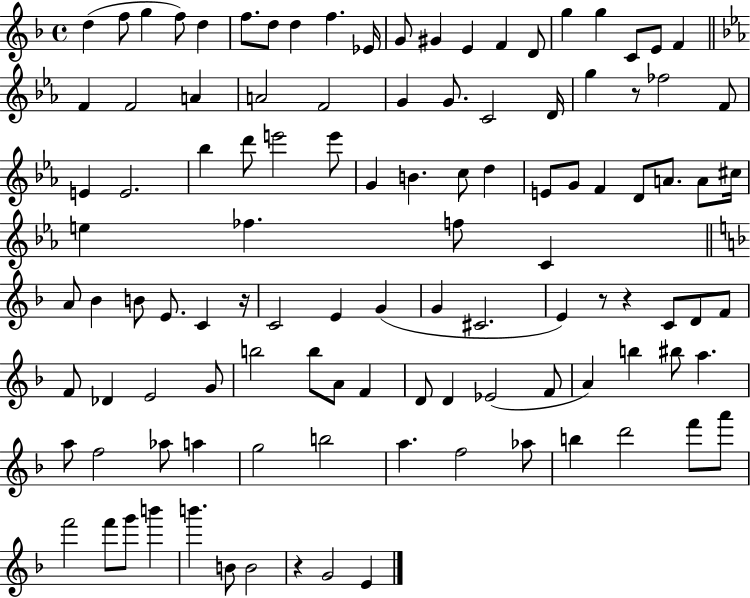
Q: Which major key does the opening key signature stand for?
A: F major